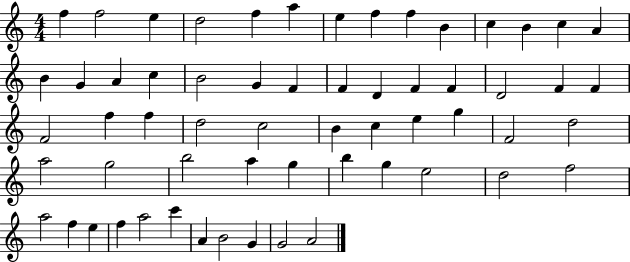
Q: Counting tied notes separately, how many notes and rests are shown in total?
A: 60